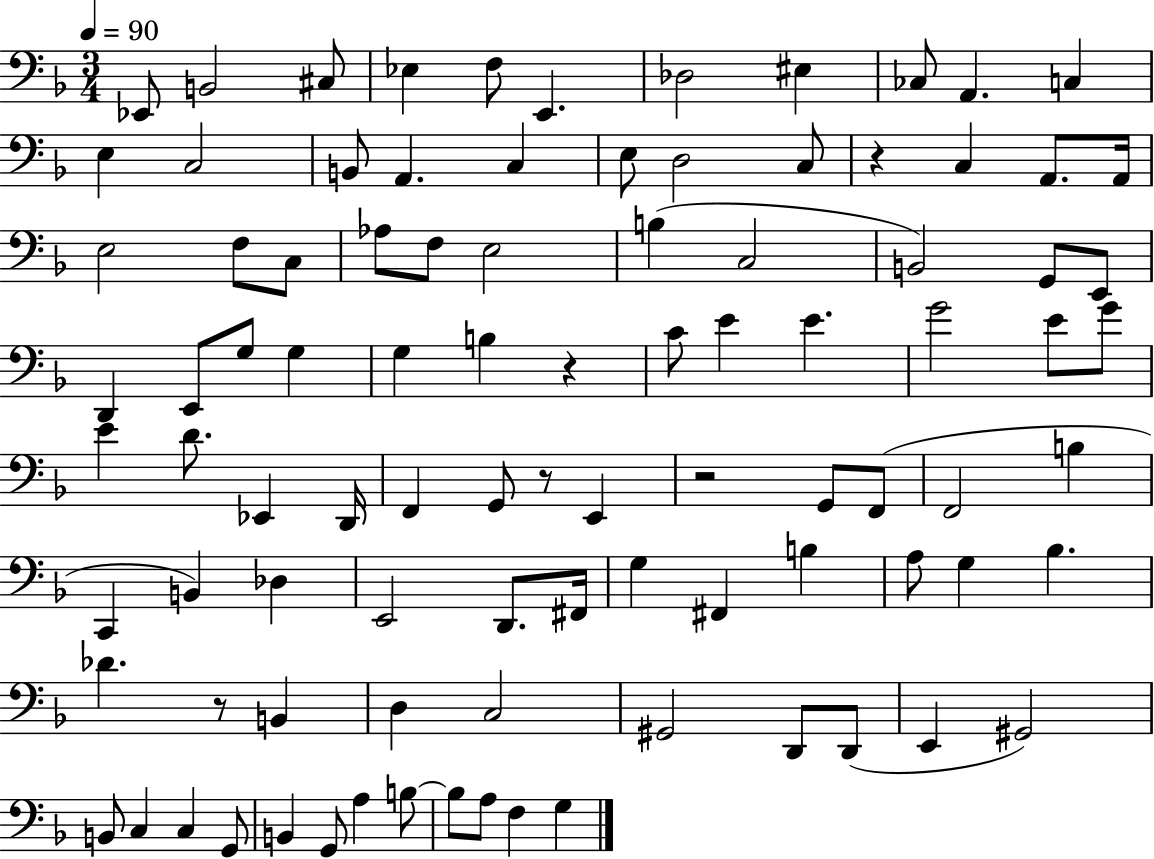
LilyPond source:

{
  \clef bass
  \numericTimeSignature
  \time 3/4
  \key f \major
  \tempo 4 = 90
  ees,8 b,2 cis8 | ees4 f8 e,4. | des2 eis4 | ces8 a,4. c4 | \break e4 c2 | b,8 a,4. c4 | e8 d2 c8 | r4 c4 a,8. a,16 | \break e2 f8 c8 | aes8 f8 e2 | b4( c2 | b,2) g,8 e,8 | \break d,4 e,8 g8 g4 | g4 b4 r4 | c'8 e'4 e'4. | g'2 e'8 g'8 | \break e'4 d'8. ees,4 d,16 | f,4 g,8 r8 e,4 | r2 g,8 f,8( | f,2 b4 | \break c,4 b,4) des4 | e,2 d,8. fis,16 | g4 fis,4 b4 | a8 g4 bes4. | \break des'4. r8 b,4 | d4 c2 | gis,2 d,8 d,8( | e,4 gis,2) | \break b,8 c4 c4 g,8 | b,4 g,8 a4 b8~ | b8 a8 f4 g4 | \bar "|."
}